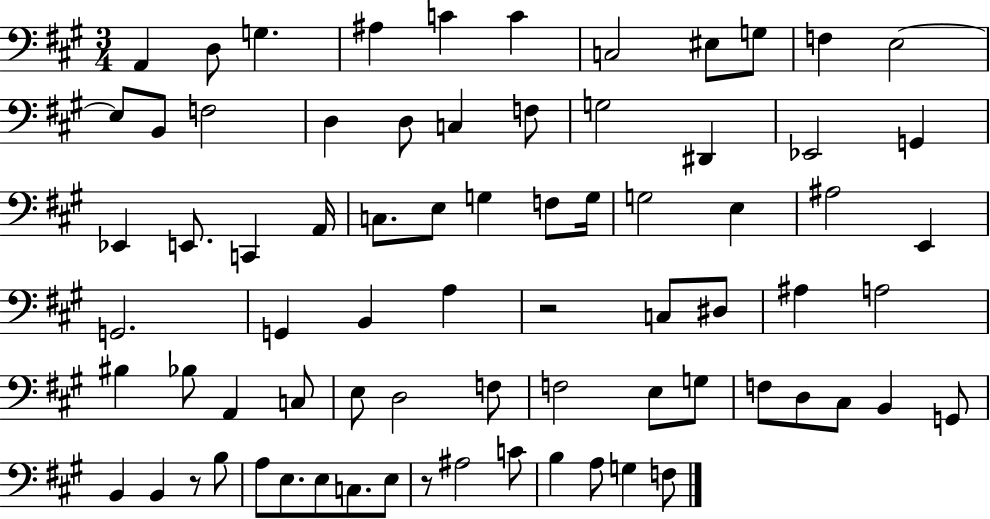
{
  \clef bass
  \numericTimeSignature
  \time 3/4
  \key a \major
  a,4 d8 g4. | ais4 c'4 c'4 | c2 eis8 g8 | f4 e2~ | \break e8 b,8 f2 | d4 d8 c4 f8 | g2 dis,4 | ees,2 g,4 | \break ees,4 e,8. c,4 a,16 | c8. e8 g4 f8 g16 | g2 e4 | ais2 e,4 | \break g,2. | g,4 b,4 a4 | r2 c8 dis8 | ais4 a2 | \break bis4 bes8 a,4 c8 | e8 d2 f8 | f2 e8 g8 | f8 d8 cis8 b,4 g,8 | \break b,4 b,4 r8 b8 | a8 e8. e8 c8. e8 | r8 ais2 c'8 | b4 a8 g4 f8 | \break \bar "|."
}